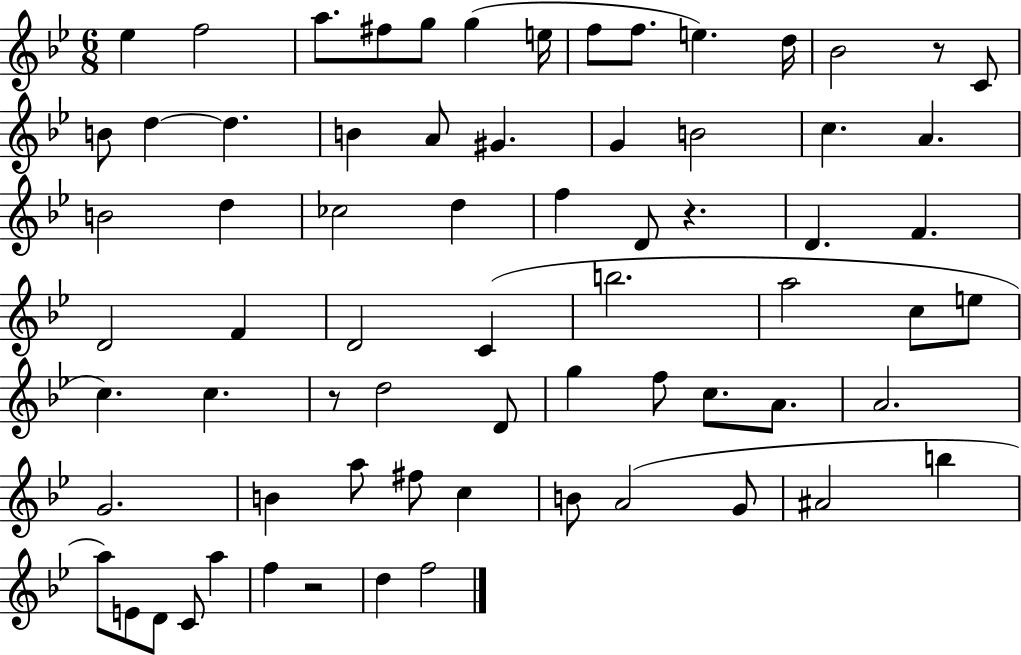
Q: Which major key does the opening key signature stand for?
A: Bb major